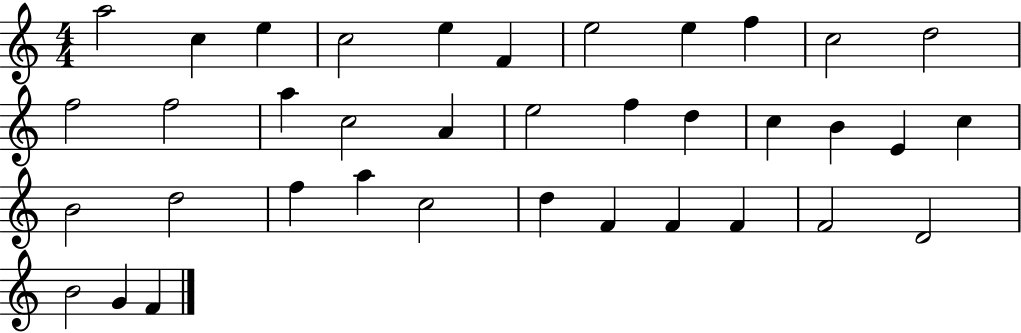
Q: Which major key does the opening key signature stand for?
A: C major